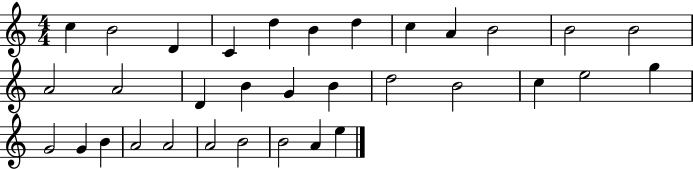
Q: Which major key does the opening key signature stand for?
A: C major